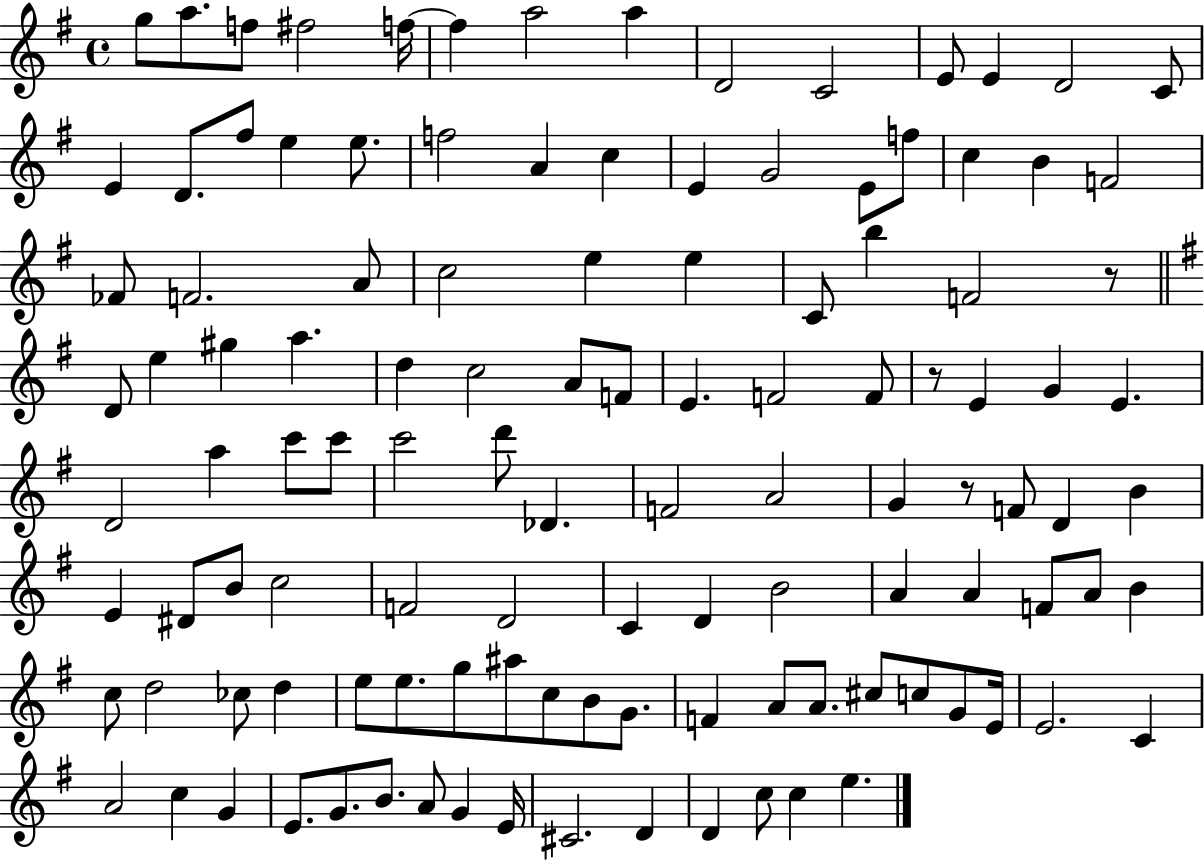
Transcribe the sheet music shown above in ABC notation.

X:1
T:
M:C
L:1/8
K:G
g a3/2 =f ^f4 =f/2- | =f2 a4 a2 | D4 C4 | E E2 D4 C |
E2 D3/2 f e2 e3/2 | =f4 A2 c2 | E2 G4 E =f | c2 B2 =F4 |
_F =F6 A | c4 e2 e2 | C b2 =F4 z ||
K:G
D e2 ^g2 a3 | d2 c4 A =F | E3 =F4 =F | z E2 G2 E3 |
D4 a2 c' c' | c'4 d' _D3 | =F4 A4 | G2 z =F D2 B2 |
E2 ^D B c4 | =F4 D4 | C2 D2 B4 | A2 A2 =F A B2 |
c d4 _c d2 | e e3/2 g ^a c B G3/2 | =F2 A A3/2 ^c =c G E/2 | E6 C2 |
A4 c2 G2 | E3/2 G3/2 B3/2 A G2 E/2 | ^C6 D2 | D2 c c2 e3 |]